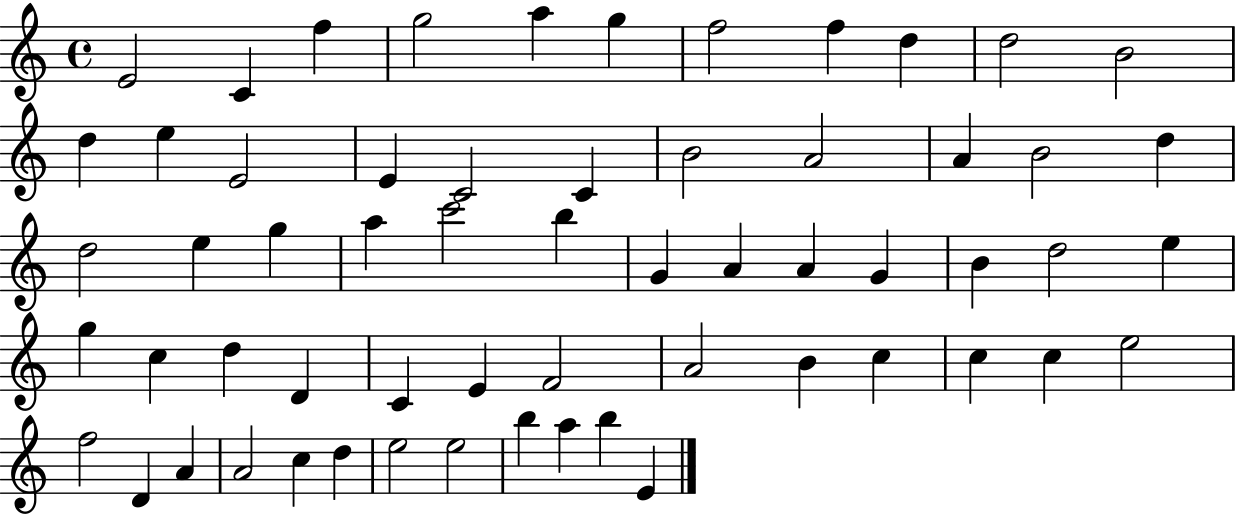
{
  \clef treble
  \time 4/4
  \defaultTimeSignature
  \key c \major
  e'2 c'4 f''4 | g''2 a''4 g''4 | f''2 f''4 d''4 | d''2 b'2 | \break d''4 e''4 e'2 | e'4 c'2 c'4 | b'2 a'2 | a'4 b'2 d''4 | \break d''2 e''4 g''4 | a''4 c'''2 b''4 | g'4 a'4 a'4 g'4 | b'4 d''2 e''4 | \break g''4 c''4 d''4 d'4 | c'4 e'4 f'2 | a'2 b'4 c''4 | c''4 c''4 e''2 | \break f''2 d'4 a'4 | a'2 c''4 d''4 | e''2 e''2 | b''4 a''4 b''4 e'4 | \break \bar "|."
}